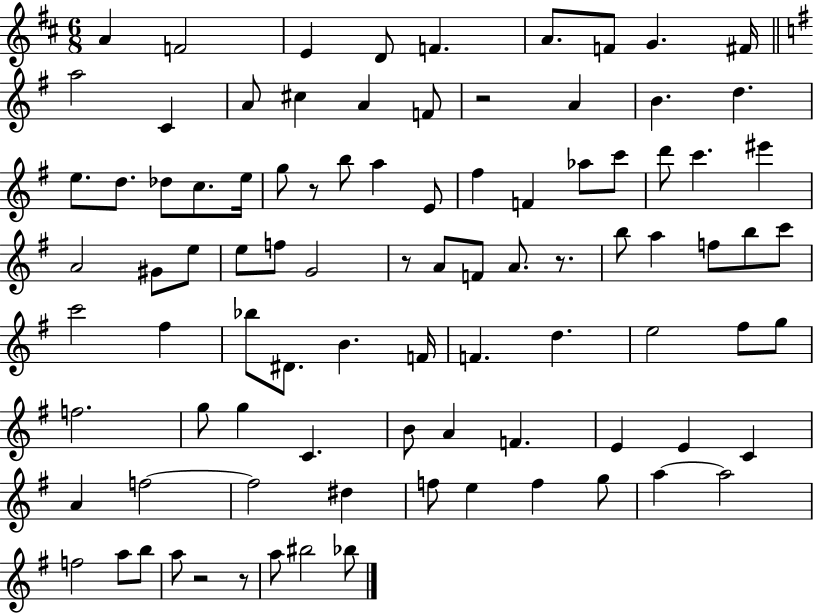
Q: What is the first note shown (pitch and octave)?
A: A4